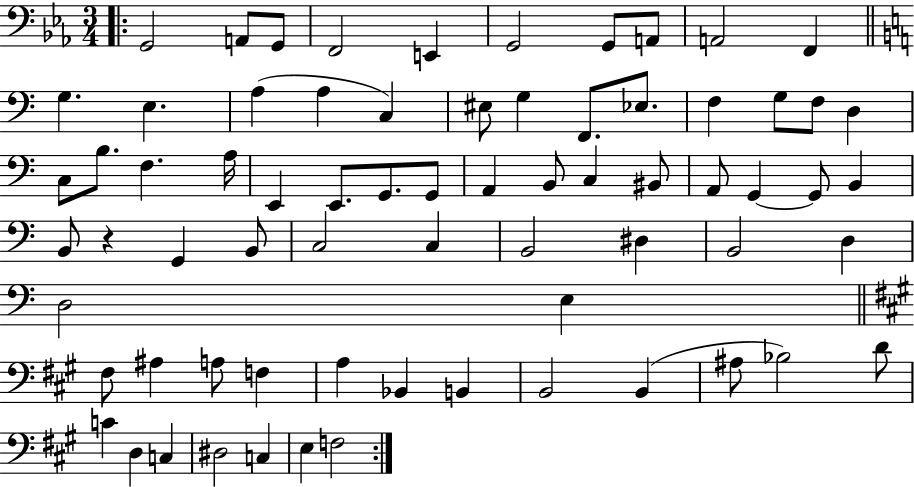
X:1
T:
M:3/4
L:1/8
K:Eb clef=bass
|: G,,4 =A,, G,, | F,,4 =E,,2 | G,,4 G,, =A,, | =A,,4 F,,2 ||
K:Am clef=bass
G,3 E,3 | (A,2 A,2 C,2) | ^E, G,2 F,,3/2 _E,3/2 | F,2 G, F, D,2 |
C, B,3/2 F,3 A,/2 | E,,2 E,,3/2 G,,3/2 G,, | A,,2 B,, C,2 ^B,, | A,, G,,2- G,, B,,2 |
B,, z2 G,,2 B,, | C,4 C,2 | B,,4 ^D,2 | B,,4 D,2 |
D,4 E,2 ||
K:A clef=bass
F, ^A,2 =A, =F,2 | A,2 _B,,2 =B,,2 | B,,4 (B,,2 | ^A, _B,4) D |
=C2 D,2 =C,2 | ^D,4 =C,2 | E,2 =F,4 :|